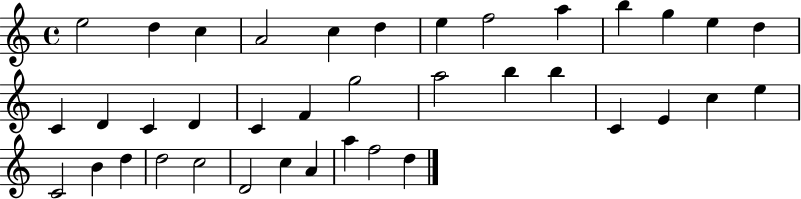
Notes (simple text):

E5/h D5/q C5/q A4/h C5/q D5/q E5/q F5/h A5/q B5/q G5/q E5/q D5/q C4/q D4/q C4/q D4/q C4/q F4/q G5/h A5/h B5/q B5/q C4/q E4/q C5/q E5/q C4/h B4/q D5/q D5/h C5/h D4/h C5/q A4/q A5/q F5/h D5/q